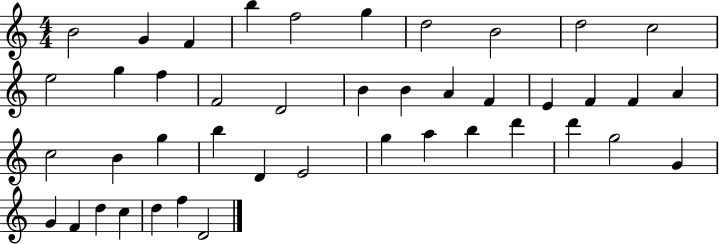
X:1
T:
M:4/4
L:1/8
K:C
B4 G2 F2 | b2 f4 g2 | d4 B4 | d4 c4 |
e4 g2 f2 | F4 D4 | B2 B2 A2 F2 | E2 F2 F2 A2 |
c4 B2 g2 | b2 D2 E4 | g2 a2 b2 d'2 | d'2 g4 G2 |
G2 F2 d2 c2 | d2 f2 D4 |]